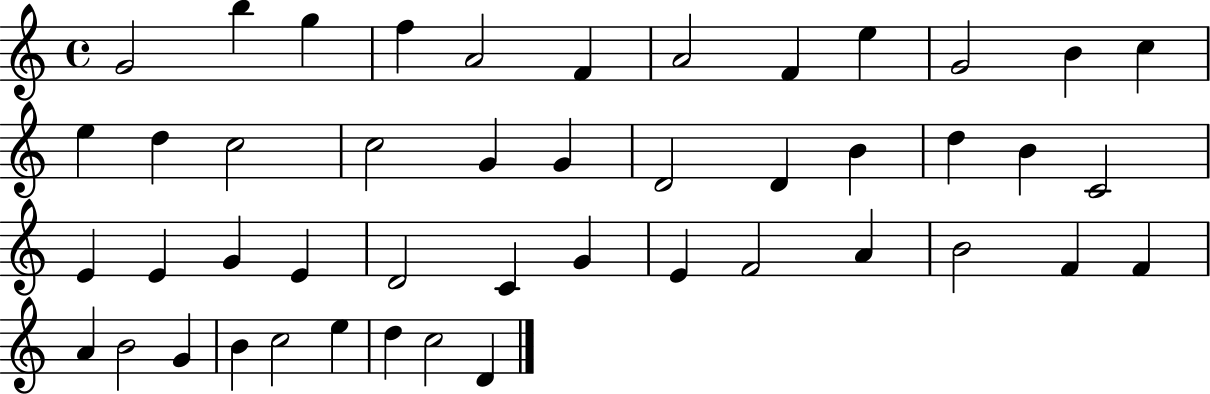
G4/h B5/q G5/q F5/q A4/h F4/q A4/h F4/q E5/q G4/h B4/q C5/q E5/q D5/q C5/h C5/h G4/q G4/q D4/h D4/q B4/q D5/q B4/q C4/h E4/q E4/q G4/q E4/q D4/h C4/q G4/q E4/q F4/h A4/q B4/h F4/q F4/q A4/q B4/h G4/q B4/q C5/h E5/q D5/q C5/h D4/q